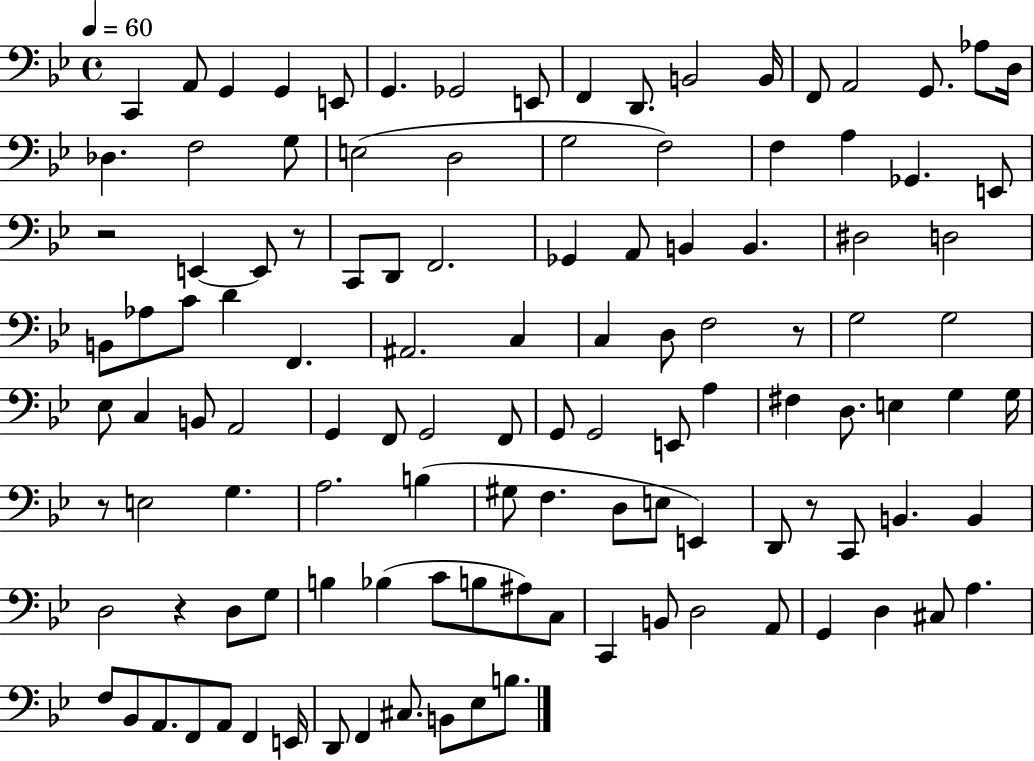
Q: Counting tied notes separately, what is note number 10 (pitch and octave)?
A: D2